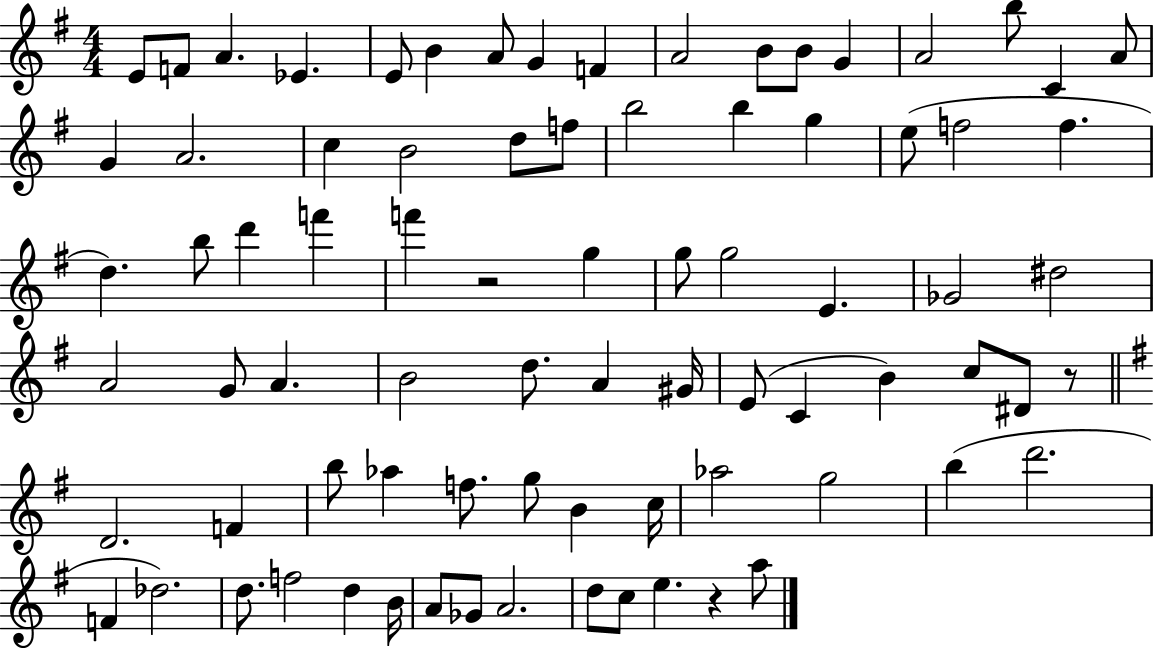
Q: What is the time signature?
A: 4/4